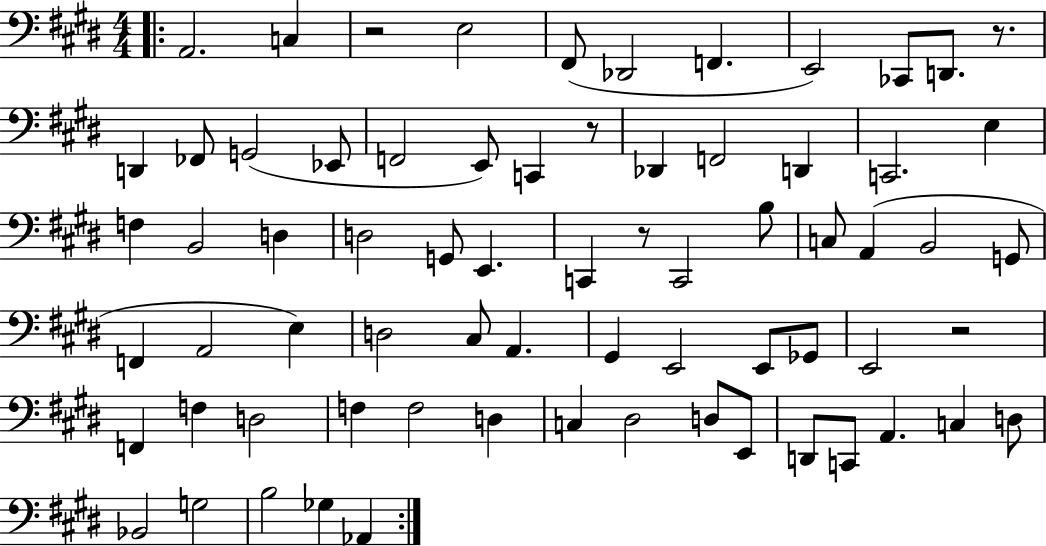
A2/h. C3/q R/h E3/h F#2/e Db2/h F2/q. E2/h Cb2/e D2/e. R/e. D2/q Fb2/e G2/h Eb2/e F2/h E2/e C2/q R/e Db2/q F2/h D2/q C2/h. E3/q F3/q B2/h D3/q D3/h G2/e E2/q. C2/q R/e C2/h B3/e C3/e A2/q B2/h G2/e F2/q A2/h E3/q D3/h C#3/e A2/q. G#2/q E2/h E2/e Gb2/e E2/h R/h F2/q F3/q D3/h F3/q F3/h D3/q C3/q D#3/h D3/e E2/e D2/e C2/e A2/q. C3/q D3/e Bb2/h G3/h B3/h Gb3/q Ab2/q